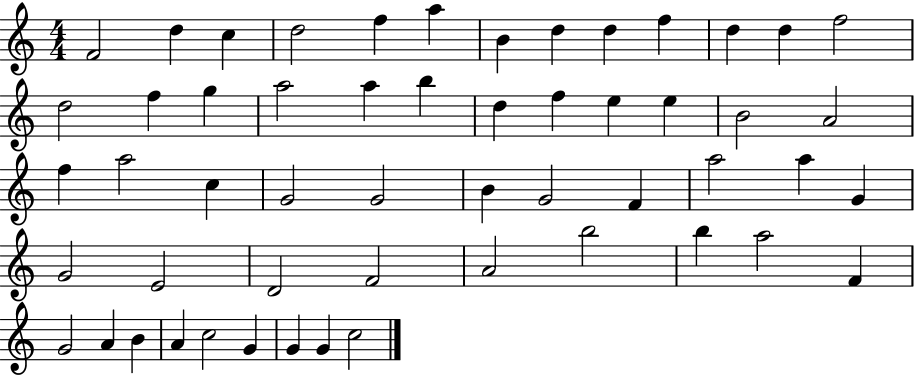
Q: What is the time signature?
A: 4/4